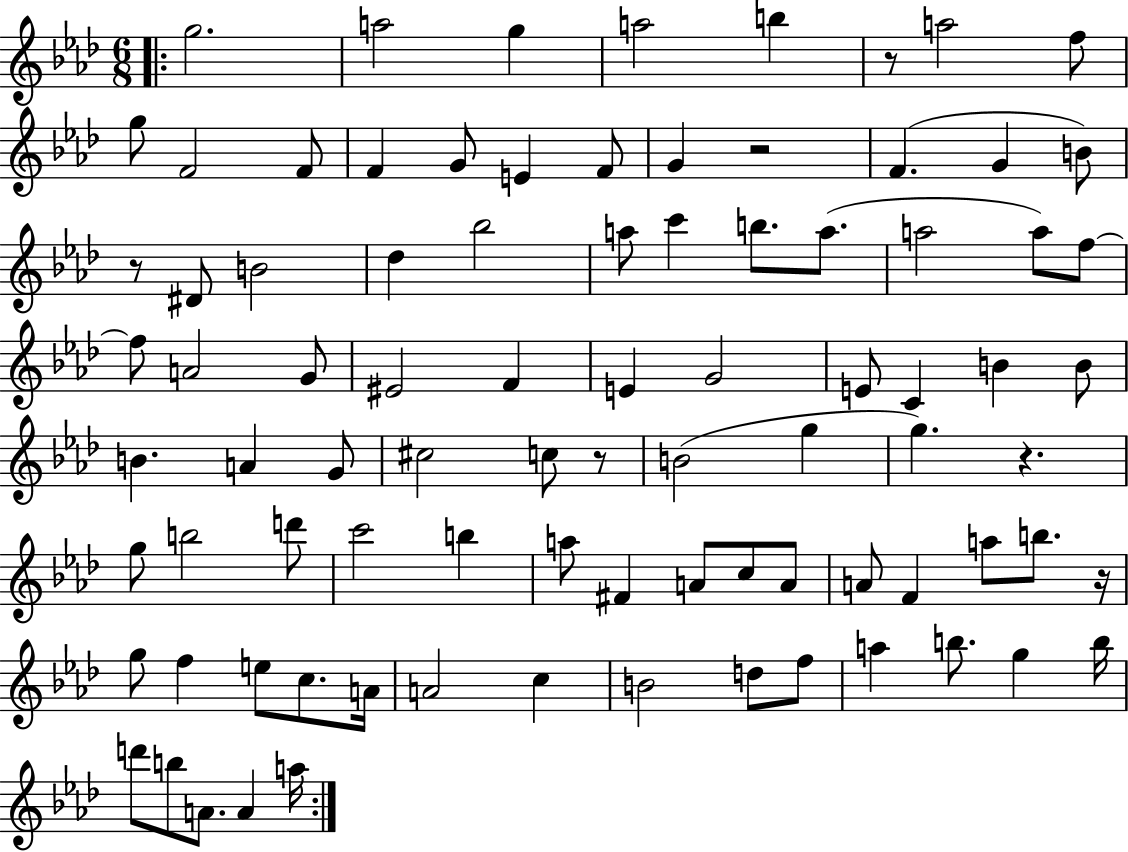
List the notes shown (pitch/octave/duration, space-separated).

G5/h. A5/h G5/q A5/h B5/q R/e A5/h F5/e G5/e F4/h F4/e F4/q G4/e E4/q F4/e G4/q R/h F4/q. G4/q B4/e R/e D#4/e B4/h Db5/q Bb5/h A5/e C6/q B5/e. A5/e. A5/h A5/e F5/e F5/e A4/h G4/e E#4/h F4/q E4/q G4/h E4/e C4/q B4/q B4/e B4/q. A4/q G4/e C#5/h C5/e R/e B4/h G5/q G5/q. R/q. G5/e B5/h D6/e C6/h B5/q A5/e F#4/q A4/e C5/e A4/e A4/e F4/q A5/e B5/e. R/s G5/e F5/q E5/e C5/e. A4/s A4/h C5/q B4/h D5/e F5/e A5/q B5/e. G5/q B5/s D6/e B5/e A4/e. A4/q A5/s